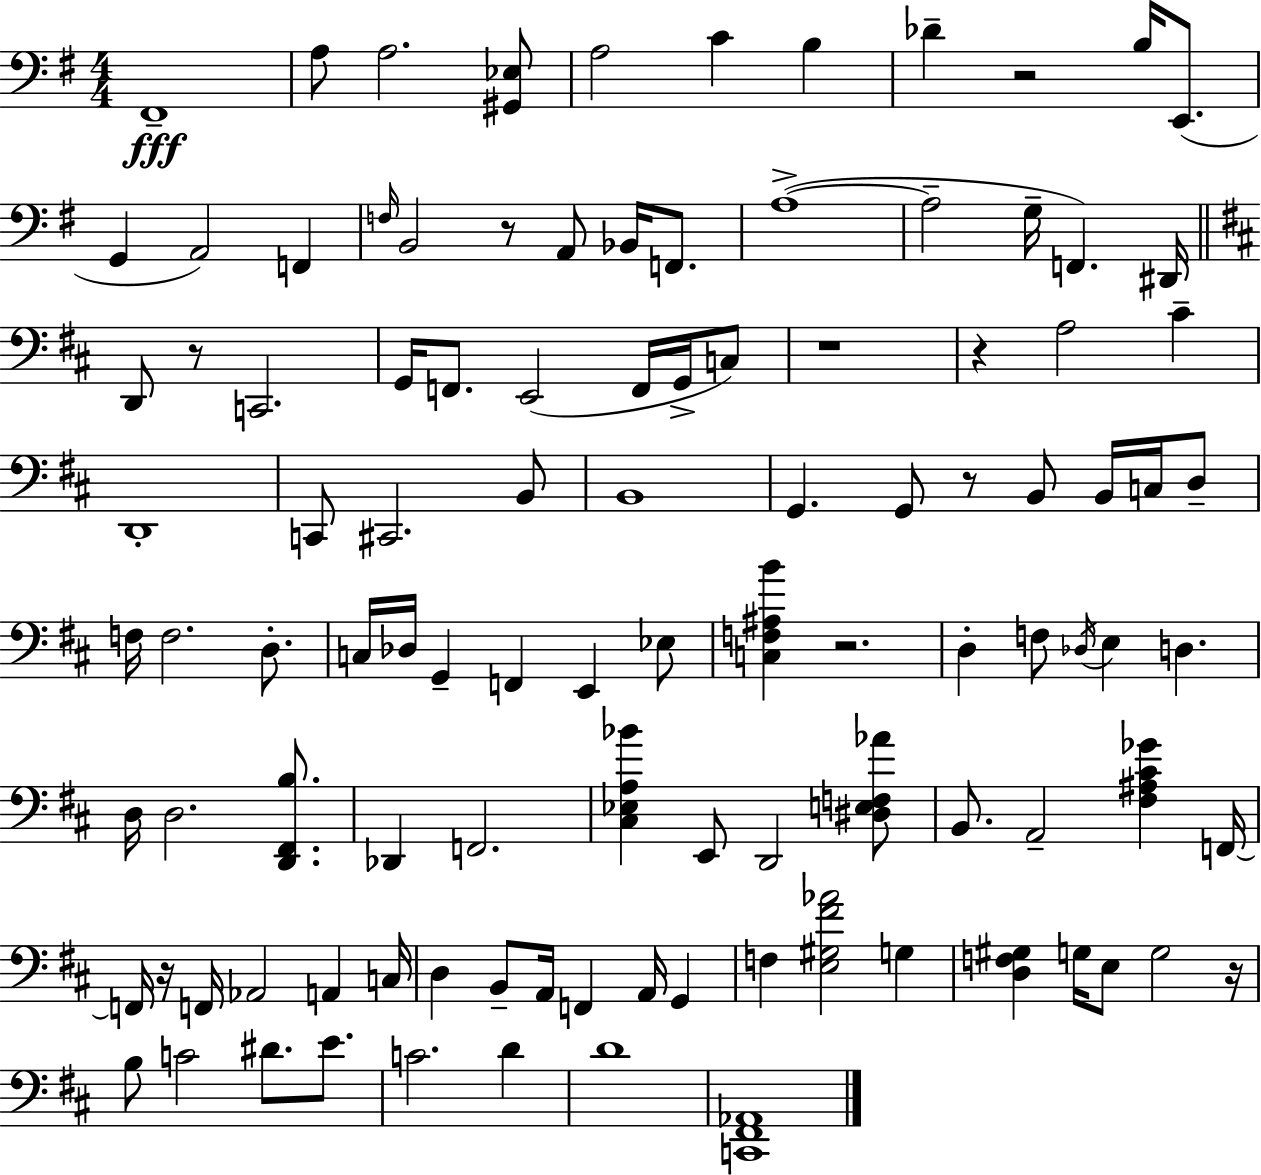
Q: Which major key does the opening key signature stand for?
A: G major